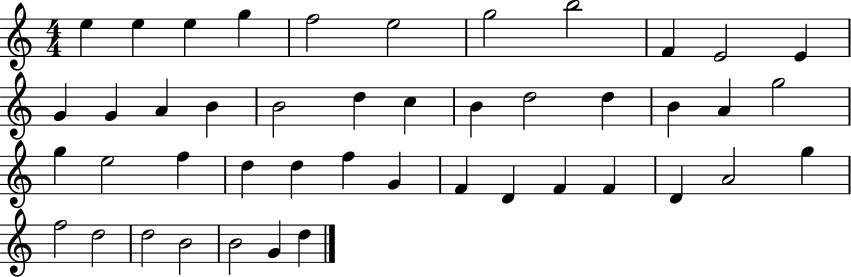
E5/q E5/q E5/q G5/q F5/h E5/h G5/h B5/h F4/q E4/h E4/q G4/q G4/q A4/q B4/q B4/h D5/q C5/q B4/q D5/h D5/q B4/q A4/q G5/h G5/q E5/h F5/q D5/q D5/q F5/q G4/q F4/q D4/q F4/q F4/q D4/q A4/h G5/q F5/h D5/h D5/h B4/h B4/h G4/q D5/q